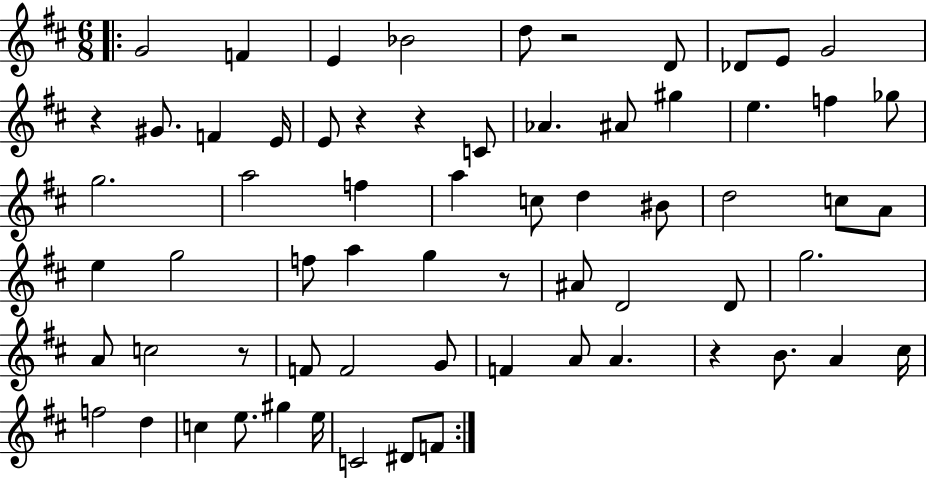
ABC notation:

X:1
T:
M:6/8
L:1/8
K:D
|: G4 =F2 | E2 _B4 | d z4 D | _D E G4 |
z2 ^G3/2 =F2 E/2 | E z2 z2 =C | _A3 ^A ^g2 | e3 =f2 _g |
g6 | a4 =f2 | a2 =c d2 ^B | d4 =c A |
e2 g4 | =f a2 g2 z | ^A D4 D | g6 |
A =c4 z | =F =F4 G | =F2 A A3 | z2 B3/2 A2 c/2 |
=f4 d2 | =c2 e3/2 ^g2 e/2 | =C4 ^D =F :|